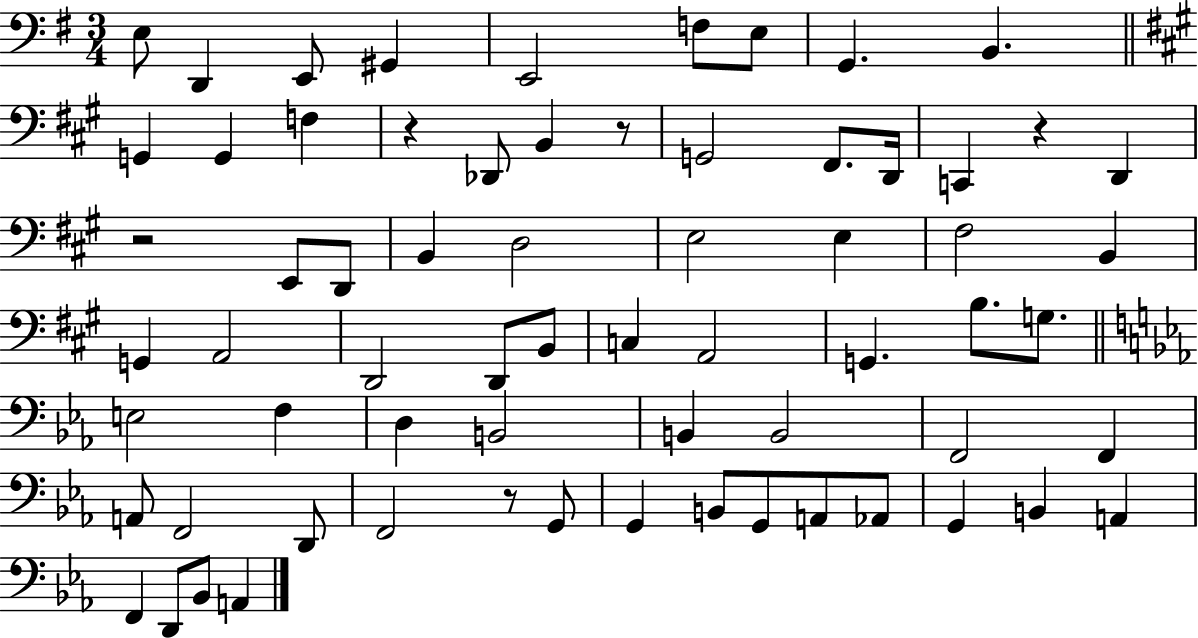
{
  \clef bass
  \numericTimeSignature
  \time 3/4
  \key g \major
  e8 d,4 e,8 gis,4 | e,2 f8 e8 | g,4. b,4. | \bar "||" \break \key a \major g,4 g,4 f4 | r4 des,8 b,4 r8 | g,2 fis,8. d,16 | c,4 r4 d,4 | \break r2 e,8 d,8 | b,4 d2 | e2 e4 | fis2 b,4 | \break g,4 a,2 | d,2 d,8 b,8 | c4 a,2 | g,4. b8. g8. | \break \bar "||" \break \key ees \major e2 f4 | d4 b,2 | b,4 b,2 | f,2 f,4 | \break a,8 f,2 d,8 | f,2 r8 g,8 | g,4 b,8 g,8 a,8 aes,8 | g,4 b,4 a,4 | \break f,4 d,8 bes,8 a,4 | \bar "|."
}